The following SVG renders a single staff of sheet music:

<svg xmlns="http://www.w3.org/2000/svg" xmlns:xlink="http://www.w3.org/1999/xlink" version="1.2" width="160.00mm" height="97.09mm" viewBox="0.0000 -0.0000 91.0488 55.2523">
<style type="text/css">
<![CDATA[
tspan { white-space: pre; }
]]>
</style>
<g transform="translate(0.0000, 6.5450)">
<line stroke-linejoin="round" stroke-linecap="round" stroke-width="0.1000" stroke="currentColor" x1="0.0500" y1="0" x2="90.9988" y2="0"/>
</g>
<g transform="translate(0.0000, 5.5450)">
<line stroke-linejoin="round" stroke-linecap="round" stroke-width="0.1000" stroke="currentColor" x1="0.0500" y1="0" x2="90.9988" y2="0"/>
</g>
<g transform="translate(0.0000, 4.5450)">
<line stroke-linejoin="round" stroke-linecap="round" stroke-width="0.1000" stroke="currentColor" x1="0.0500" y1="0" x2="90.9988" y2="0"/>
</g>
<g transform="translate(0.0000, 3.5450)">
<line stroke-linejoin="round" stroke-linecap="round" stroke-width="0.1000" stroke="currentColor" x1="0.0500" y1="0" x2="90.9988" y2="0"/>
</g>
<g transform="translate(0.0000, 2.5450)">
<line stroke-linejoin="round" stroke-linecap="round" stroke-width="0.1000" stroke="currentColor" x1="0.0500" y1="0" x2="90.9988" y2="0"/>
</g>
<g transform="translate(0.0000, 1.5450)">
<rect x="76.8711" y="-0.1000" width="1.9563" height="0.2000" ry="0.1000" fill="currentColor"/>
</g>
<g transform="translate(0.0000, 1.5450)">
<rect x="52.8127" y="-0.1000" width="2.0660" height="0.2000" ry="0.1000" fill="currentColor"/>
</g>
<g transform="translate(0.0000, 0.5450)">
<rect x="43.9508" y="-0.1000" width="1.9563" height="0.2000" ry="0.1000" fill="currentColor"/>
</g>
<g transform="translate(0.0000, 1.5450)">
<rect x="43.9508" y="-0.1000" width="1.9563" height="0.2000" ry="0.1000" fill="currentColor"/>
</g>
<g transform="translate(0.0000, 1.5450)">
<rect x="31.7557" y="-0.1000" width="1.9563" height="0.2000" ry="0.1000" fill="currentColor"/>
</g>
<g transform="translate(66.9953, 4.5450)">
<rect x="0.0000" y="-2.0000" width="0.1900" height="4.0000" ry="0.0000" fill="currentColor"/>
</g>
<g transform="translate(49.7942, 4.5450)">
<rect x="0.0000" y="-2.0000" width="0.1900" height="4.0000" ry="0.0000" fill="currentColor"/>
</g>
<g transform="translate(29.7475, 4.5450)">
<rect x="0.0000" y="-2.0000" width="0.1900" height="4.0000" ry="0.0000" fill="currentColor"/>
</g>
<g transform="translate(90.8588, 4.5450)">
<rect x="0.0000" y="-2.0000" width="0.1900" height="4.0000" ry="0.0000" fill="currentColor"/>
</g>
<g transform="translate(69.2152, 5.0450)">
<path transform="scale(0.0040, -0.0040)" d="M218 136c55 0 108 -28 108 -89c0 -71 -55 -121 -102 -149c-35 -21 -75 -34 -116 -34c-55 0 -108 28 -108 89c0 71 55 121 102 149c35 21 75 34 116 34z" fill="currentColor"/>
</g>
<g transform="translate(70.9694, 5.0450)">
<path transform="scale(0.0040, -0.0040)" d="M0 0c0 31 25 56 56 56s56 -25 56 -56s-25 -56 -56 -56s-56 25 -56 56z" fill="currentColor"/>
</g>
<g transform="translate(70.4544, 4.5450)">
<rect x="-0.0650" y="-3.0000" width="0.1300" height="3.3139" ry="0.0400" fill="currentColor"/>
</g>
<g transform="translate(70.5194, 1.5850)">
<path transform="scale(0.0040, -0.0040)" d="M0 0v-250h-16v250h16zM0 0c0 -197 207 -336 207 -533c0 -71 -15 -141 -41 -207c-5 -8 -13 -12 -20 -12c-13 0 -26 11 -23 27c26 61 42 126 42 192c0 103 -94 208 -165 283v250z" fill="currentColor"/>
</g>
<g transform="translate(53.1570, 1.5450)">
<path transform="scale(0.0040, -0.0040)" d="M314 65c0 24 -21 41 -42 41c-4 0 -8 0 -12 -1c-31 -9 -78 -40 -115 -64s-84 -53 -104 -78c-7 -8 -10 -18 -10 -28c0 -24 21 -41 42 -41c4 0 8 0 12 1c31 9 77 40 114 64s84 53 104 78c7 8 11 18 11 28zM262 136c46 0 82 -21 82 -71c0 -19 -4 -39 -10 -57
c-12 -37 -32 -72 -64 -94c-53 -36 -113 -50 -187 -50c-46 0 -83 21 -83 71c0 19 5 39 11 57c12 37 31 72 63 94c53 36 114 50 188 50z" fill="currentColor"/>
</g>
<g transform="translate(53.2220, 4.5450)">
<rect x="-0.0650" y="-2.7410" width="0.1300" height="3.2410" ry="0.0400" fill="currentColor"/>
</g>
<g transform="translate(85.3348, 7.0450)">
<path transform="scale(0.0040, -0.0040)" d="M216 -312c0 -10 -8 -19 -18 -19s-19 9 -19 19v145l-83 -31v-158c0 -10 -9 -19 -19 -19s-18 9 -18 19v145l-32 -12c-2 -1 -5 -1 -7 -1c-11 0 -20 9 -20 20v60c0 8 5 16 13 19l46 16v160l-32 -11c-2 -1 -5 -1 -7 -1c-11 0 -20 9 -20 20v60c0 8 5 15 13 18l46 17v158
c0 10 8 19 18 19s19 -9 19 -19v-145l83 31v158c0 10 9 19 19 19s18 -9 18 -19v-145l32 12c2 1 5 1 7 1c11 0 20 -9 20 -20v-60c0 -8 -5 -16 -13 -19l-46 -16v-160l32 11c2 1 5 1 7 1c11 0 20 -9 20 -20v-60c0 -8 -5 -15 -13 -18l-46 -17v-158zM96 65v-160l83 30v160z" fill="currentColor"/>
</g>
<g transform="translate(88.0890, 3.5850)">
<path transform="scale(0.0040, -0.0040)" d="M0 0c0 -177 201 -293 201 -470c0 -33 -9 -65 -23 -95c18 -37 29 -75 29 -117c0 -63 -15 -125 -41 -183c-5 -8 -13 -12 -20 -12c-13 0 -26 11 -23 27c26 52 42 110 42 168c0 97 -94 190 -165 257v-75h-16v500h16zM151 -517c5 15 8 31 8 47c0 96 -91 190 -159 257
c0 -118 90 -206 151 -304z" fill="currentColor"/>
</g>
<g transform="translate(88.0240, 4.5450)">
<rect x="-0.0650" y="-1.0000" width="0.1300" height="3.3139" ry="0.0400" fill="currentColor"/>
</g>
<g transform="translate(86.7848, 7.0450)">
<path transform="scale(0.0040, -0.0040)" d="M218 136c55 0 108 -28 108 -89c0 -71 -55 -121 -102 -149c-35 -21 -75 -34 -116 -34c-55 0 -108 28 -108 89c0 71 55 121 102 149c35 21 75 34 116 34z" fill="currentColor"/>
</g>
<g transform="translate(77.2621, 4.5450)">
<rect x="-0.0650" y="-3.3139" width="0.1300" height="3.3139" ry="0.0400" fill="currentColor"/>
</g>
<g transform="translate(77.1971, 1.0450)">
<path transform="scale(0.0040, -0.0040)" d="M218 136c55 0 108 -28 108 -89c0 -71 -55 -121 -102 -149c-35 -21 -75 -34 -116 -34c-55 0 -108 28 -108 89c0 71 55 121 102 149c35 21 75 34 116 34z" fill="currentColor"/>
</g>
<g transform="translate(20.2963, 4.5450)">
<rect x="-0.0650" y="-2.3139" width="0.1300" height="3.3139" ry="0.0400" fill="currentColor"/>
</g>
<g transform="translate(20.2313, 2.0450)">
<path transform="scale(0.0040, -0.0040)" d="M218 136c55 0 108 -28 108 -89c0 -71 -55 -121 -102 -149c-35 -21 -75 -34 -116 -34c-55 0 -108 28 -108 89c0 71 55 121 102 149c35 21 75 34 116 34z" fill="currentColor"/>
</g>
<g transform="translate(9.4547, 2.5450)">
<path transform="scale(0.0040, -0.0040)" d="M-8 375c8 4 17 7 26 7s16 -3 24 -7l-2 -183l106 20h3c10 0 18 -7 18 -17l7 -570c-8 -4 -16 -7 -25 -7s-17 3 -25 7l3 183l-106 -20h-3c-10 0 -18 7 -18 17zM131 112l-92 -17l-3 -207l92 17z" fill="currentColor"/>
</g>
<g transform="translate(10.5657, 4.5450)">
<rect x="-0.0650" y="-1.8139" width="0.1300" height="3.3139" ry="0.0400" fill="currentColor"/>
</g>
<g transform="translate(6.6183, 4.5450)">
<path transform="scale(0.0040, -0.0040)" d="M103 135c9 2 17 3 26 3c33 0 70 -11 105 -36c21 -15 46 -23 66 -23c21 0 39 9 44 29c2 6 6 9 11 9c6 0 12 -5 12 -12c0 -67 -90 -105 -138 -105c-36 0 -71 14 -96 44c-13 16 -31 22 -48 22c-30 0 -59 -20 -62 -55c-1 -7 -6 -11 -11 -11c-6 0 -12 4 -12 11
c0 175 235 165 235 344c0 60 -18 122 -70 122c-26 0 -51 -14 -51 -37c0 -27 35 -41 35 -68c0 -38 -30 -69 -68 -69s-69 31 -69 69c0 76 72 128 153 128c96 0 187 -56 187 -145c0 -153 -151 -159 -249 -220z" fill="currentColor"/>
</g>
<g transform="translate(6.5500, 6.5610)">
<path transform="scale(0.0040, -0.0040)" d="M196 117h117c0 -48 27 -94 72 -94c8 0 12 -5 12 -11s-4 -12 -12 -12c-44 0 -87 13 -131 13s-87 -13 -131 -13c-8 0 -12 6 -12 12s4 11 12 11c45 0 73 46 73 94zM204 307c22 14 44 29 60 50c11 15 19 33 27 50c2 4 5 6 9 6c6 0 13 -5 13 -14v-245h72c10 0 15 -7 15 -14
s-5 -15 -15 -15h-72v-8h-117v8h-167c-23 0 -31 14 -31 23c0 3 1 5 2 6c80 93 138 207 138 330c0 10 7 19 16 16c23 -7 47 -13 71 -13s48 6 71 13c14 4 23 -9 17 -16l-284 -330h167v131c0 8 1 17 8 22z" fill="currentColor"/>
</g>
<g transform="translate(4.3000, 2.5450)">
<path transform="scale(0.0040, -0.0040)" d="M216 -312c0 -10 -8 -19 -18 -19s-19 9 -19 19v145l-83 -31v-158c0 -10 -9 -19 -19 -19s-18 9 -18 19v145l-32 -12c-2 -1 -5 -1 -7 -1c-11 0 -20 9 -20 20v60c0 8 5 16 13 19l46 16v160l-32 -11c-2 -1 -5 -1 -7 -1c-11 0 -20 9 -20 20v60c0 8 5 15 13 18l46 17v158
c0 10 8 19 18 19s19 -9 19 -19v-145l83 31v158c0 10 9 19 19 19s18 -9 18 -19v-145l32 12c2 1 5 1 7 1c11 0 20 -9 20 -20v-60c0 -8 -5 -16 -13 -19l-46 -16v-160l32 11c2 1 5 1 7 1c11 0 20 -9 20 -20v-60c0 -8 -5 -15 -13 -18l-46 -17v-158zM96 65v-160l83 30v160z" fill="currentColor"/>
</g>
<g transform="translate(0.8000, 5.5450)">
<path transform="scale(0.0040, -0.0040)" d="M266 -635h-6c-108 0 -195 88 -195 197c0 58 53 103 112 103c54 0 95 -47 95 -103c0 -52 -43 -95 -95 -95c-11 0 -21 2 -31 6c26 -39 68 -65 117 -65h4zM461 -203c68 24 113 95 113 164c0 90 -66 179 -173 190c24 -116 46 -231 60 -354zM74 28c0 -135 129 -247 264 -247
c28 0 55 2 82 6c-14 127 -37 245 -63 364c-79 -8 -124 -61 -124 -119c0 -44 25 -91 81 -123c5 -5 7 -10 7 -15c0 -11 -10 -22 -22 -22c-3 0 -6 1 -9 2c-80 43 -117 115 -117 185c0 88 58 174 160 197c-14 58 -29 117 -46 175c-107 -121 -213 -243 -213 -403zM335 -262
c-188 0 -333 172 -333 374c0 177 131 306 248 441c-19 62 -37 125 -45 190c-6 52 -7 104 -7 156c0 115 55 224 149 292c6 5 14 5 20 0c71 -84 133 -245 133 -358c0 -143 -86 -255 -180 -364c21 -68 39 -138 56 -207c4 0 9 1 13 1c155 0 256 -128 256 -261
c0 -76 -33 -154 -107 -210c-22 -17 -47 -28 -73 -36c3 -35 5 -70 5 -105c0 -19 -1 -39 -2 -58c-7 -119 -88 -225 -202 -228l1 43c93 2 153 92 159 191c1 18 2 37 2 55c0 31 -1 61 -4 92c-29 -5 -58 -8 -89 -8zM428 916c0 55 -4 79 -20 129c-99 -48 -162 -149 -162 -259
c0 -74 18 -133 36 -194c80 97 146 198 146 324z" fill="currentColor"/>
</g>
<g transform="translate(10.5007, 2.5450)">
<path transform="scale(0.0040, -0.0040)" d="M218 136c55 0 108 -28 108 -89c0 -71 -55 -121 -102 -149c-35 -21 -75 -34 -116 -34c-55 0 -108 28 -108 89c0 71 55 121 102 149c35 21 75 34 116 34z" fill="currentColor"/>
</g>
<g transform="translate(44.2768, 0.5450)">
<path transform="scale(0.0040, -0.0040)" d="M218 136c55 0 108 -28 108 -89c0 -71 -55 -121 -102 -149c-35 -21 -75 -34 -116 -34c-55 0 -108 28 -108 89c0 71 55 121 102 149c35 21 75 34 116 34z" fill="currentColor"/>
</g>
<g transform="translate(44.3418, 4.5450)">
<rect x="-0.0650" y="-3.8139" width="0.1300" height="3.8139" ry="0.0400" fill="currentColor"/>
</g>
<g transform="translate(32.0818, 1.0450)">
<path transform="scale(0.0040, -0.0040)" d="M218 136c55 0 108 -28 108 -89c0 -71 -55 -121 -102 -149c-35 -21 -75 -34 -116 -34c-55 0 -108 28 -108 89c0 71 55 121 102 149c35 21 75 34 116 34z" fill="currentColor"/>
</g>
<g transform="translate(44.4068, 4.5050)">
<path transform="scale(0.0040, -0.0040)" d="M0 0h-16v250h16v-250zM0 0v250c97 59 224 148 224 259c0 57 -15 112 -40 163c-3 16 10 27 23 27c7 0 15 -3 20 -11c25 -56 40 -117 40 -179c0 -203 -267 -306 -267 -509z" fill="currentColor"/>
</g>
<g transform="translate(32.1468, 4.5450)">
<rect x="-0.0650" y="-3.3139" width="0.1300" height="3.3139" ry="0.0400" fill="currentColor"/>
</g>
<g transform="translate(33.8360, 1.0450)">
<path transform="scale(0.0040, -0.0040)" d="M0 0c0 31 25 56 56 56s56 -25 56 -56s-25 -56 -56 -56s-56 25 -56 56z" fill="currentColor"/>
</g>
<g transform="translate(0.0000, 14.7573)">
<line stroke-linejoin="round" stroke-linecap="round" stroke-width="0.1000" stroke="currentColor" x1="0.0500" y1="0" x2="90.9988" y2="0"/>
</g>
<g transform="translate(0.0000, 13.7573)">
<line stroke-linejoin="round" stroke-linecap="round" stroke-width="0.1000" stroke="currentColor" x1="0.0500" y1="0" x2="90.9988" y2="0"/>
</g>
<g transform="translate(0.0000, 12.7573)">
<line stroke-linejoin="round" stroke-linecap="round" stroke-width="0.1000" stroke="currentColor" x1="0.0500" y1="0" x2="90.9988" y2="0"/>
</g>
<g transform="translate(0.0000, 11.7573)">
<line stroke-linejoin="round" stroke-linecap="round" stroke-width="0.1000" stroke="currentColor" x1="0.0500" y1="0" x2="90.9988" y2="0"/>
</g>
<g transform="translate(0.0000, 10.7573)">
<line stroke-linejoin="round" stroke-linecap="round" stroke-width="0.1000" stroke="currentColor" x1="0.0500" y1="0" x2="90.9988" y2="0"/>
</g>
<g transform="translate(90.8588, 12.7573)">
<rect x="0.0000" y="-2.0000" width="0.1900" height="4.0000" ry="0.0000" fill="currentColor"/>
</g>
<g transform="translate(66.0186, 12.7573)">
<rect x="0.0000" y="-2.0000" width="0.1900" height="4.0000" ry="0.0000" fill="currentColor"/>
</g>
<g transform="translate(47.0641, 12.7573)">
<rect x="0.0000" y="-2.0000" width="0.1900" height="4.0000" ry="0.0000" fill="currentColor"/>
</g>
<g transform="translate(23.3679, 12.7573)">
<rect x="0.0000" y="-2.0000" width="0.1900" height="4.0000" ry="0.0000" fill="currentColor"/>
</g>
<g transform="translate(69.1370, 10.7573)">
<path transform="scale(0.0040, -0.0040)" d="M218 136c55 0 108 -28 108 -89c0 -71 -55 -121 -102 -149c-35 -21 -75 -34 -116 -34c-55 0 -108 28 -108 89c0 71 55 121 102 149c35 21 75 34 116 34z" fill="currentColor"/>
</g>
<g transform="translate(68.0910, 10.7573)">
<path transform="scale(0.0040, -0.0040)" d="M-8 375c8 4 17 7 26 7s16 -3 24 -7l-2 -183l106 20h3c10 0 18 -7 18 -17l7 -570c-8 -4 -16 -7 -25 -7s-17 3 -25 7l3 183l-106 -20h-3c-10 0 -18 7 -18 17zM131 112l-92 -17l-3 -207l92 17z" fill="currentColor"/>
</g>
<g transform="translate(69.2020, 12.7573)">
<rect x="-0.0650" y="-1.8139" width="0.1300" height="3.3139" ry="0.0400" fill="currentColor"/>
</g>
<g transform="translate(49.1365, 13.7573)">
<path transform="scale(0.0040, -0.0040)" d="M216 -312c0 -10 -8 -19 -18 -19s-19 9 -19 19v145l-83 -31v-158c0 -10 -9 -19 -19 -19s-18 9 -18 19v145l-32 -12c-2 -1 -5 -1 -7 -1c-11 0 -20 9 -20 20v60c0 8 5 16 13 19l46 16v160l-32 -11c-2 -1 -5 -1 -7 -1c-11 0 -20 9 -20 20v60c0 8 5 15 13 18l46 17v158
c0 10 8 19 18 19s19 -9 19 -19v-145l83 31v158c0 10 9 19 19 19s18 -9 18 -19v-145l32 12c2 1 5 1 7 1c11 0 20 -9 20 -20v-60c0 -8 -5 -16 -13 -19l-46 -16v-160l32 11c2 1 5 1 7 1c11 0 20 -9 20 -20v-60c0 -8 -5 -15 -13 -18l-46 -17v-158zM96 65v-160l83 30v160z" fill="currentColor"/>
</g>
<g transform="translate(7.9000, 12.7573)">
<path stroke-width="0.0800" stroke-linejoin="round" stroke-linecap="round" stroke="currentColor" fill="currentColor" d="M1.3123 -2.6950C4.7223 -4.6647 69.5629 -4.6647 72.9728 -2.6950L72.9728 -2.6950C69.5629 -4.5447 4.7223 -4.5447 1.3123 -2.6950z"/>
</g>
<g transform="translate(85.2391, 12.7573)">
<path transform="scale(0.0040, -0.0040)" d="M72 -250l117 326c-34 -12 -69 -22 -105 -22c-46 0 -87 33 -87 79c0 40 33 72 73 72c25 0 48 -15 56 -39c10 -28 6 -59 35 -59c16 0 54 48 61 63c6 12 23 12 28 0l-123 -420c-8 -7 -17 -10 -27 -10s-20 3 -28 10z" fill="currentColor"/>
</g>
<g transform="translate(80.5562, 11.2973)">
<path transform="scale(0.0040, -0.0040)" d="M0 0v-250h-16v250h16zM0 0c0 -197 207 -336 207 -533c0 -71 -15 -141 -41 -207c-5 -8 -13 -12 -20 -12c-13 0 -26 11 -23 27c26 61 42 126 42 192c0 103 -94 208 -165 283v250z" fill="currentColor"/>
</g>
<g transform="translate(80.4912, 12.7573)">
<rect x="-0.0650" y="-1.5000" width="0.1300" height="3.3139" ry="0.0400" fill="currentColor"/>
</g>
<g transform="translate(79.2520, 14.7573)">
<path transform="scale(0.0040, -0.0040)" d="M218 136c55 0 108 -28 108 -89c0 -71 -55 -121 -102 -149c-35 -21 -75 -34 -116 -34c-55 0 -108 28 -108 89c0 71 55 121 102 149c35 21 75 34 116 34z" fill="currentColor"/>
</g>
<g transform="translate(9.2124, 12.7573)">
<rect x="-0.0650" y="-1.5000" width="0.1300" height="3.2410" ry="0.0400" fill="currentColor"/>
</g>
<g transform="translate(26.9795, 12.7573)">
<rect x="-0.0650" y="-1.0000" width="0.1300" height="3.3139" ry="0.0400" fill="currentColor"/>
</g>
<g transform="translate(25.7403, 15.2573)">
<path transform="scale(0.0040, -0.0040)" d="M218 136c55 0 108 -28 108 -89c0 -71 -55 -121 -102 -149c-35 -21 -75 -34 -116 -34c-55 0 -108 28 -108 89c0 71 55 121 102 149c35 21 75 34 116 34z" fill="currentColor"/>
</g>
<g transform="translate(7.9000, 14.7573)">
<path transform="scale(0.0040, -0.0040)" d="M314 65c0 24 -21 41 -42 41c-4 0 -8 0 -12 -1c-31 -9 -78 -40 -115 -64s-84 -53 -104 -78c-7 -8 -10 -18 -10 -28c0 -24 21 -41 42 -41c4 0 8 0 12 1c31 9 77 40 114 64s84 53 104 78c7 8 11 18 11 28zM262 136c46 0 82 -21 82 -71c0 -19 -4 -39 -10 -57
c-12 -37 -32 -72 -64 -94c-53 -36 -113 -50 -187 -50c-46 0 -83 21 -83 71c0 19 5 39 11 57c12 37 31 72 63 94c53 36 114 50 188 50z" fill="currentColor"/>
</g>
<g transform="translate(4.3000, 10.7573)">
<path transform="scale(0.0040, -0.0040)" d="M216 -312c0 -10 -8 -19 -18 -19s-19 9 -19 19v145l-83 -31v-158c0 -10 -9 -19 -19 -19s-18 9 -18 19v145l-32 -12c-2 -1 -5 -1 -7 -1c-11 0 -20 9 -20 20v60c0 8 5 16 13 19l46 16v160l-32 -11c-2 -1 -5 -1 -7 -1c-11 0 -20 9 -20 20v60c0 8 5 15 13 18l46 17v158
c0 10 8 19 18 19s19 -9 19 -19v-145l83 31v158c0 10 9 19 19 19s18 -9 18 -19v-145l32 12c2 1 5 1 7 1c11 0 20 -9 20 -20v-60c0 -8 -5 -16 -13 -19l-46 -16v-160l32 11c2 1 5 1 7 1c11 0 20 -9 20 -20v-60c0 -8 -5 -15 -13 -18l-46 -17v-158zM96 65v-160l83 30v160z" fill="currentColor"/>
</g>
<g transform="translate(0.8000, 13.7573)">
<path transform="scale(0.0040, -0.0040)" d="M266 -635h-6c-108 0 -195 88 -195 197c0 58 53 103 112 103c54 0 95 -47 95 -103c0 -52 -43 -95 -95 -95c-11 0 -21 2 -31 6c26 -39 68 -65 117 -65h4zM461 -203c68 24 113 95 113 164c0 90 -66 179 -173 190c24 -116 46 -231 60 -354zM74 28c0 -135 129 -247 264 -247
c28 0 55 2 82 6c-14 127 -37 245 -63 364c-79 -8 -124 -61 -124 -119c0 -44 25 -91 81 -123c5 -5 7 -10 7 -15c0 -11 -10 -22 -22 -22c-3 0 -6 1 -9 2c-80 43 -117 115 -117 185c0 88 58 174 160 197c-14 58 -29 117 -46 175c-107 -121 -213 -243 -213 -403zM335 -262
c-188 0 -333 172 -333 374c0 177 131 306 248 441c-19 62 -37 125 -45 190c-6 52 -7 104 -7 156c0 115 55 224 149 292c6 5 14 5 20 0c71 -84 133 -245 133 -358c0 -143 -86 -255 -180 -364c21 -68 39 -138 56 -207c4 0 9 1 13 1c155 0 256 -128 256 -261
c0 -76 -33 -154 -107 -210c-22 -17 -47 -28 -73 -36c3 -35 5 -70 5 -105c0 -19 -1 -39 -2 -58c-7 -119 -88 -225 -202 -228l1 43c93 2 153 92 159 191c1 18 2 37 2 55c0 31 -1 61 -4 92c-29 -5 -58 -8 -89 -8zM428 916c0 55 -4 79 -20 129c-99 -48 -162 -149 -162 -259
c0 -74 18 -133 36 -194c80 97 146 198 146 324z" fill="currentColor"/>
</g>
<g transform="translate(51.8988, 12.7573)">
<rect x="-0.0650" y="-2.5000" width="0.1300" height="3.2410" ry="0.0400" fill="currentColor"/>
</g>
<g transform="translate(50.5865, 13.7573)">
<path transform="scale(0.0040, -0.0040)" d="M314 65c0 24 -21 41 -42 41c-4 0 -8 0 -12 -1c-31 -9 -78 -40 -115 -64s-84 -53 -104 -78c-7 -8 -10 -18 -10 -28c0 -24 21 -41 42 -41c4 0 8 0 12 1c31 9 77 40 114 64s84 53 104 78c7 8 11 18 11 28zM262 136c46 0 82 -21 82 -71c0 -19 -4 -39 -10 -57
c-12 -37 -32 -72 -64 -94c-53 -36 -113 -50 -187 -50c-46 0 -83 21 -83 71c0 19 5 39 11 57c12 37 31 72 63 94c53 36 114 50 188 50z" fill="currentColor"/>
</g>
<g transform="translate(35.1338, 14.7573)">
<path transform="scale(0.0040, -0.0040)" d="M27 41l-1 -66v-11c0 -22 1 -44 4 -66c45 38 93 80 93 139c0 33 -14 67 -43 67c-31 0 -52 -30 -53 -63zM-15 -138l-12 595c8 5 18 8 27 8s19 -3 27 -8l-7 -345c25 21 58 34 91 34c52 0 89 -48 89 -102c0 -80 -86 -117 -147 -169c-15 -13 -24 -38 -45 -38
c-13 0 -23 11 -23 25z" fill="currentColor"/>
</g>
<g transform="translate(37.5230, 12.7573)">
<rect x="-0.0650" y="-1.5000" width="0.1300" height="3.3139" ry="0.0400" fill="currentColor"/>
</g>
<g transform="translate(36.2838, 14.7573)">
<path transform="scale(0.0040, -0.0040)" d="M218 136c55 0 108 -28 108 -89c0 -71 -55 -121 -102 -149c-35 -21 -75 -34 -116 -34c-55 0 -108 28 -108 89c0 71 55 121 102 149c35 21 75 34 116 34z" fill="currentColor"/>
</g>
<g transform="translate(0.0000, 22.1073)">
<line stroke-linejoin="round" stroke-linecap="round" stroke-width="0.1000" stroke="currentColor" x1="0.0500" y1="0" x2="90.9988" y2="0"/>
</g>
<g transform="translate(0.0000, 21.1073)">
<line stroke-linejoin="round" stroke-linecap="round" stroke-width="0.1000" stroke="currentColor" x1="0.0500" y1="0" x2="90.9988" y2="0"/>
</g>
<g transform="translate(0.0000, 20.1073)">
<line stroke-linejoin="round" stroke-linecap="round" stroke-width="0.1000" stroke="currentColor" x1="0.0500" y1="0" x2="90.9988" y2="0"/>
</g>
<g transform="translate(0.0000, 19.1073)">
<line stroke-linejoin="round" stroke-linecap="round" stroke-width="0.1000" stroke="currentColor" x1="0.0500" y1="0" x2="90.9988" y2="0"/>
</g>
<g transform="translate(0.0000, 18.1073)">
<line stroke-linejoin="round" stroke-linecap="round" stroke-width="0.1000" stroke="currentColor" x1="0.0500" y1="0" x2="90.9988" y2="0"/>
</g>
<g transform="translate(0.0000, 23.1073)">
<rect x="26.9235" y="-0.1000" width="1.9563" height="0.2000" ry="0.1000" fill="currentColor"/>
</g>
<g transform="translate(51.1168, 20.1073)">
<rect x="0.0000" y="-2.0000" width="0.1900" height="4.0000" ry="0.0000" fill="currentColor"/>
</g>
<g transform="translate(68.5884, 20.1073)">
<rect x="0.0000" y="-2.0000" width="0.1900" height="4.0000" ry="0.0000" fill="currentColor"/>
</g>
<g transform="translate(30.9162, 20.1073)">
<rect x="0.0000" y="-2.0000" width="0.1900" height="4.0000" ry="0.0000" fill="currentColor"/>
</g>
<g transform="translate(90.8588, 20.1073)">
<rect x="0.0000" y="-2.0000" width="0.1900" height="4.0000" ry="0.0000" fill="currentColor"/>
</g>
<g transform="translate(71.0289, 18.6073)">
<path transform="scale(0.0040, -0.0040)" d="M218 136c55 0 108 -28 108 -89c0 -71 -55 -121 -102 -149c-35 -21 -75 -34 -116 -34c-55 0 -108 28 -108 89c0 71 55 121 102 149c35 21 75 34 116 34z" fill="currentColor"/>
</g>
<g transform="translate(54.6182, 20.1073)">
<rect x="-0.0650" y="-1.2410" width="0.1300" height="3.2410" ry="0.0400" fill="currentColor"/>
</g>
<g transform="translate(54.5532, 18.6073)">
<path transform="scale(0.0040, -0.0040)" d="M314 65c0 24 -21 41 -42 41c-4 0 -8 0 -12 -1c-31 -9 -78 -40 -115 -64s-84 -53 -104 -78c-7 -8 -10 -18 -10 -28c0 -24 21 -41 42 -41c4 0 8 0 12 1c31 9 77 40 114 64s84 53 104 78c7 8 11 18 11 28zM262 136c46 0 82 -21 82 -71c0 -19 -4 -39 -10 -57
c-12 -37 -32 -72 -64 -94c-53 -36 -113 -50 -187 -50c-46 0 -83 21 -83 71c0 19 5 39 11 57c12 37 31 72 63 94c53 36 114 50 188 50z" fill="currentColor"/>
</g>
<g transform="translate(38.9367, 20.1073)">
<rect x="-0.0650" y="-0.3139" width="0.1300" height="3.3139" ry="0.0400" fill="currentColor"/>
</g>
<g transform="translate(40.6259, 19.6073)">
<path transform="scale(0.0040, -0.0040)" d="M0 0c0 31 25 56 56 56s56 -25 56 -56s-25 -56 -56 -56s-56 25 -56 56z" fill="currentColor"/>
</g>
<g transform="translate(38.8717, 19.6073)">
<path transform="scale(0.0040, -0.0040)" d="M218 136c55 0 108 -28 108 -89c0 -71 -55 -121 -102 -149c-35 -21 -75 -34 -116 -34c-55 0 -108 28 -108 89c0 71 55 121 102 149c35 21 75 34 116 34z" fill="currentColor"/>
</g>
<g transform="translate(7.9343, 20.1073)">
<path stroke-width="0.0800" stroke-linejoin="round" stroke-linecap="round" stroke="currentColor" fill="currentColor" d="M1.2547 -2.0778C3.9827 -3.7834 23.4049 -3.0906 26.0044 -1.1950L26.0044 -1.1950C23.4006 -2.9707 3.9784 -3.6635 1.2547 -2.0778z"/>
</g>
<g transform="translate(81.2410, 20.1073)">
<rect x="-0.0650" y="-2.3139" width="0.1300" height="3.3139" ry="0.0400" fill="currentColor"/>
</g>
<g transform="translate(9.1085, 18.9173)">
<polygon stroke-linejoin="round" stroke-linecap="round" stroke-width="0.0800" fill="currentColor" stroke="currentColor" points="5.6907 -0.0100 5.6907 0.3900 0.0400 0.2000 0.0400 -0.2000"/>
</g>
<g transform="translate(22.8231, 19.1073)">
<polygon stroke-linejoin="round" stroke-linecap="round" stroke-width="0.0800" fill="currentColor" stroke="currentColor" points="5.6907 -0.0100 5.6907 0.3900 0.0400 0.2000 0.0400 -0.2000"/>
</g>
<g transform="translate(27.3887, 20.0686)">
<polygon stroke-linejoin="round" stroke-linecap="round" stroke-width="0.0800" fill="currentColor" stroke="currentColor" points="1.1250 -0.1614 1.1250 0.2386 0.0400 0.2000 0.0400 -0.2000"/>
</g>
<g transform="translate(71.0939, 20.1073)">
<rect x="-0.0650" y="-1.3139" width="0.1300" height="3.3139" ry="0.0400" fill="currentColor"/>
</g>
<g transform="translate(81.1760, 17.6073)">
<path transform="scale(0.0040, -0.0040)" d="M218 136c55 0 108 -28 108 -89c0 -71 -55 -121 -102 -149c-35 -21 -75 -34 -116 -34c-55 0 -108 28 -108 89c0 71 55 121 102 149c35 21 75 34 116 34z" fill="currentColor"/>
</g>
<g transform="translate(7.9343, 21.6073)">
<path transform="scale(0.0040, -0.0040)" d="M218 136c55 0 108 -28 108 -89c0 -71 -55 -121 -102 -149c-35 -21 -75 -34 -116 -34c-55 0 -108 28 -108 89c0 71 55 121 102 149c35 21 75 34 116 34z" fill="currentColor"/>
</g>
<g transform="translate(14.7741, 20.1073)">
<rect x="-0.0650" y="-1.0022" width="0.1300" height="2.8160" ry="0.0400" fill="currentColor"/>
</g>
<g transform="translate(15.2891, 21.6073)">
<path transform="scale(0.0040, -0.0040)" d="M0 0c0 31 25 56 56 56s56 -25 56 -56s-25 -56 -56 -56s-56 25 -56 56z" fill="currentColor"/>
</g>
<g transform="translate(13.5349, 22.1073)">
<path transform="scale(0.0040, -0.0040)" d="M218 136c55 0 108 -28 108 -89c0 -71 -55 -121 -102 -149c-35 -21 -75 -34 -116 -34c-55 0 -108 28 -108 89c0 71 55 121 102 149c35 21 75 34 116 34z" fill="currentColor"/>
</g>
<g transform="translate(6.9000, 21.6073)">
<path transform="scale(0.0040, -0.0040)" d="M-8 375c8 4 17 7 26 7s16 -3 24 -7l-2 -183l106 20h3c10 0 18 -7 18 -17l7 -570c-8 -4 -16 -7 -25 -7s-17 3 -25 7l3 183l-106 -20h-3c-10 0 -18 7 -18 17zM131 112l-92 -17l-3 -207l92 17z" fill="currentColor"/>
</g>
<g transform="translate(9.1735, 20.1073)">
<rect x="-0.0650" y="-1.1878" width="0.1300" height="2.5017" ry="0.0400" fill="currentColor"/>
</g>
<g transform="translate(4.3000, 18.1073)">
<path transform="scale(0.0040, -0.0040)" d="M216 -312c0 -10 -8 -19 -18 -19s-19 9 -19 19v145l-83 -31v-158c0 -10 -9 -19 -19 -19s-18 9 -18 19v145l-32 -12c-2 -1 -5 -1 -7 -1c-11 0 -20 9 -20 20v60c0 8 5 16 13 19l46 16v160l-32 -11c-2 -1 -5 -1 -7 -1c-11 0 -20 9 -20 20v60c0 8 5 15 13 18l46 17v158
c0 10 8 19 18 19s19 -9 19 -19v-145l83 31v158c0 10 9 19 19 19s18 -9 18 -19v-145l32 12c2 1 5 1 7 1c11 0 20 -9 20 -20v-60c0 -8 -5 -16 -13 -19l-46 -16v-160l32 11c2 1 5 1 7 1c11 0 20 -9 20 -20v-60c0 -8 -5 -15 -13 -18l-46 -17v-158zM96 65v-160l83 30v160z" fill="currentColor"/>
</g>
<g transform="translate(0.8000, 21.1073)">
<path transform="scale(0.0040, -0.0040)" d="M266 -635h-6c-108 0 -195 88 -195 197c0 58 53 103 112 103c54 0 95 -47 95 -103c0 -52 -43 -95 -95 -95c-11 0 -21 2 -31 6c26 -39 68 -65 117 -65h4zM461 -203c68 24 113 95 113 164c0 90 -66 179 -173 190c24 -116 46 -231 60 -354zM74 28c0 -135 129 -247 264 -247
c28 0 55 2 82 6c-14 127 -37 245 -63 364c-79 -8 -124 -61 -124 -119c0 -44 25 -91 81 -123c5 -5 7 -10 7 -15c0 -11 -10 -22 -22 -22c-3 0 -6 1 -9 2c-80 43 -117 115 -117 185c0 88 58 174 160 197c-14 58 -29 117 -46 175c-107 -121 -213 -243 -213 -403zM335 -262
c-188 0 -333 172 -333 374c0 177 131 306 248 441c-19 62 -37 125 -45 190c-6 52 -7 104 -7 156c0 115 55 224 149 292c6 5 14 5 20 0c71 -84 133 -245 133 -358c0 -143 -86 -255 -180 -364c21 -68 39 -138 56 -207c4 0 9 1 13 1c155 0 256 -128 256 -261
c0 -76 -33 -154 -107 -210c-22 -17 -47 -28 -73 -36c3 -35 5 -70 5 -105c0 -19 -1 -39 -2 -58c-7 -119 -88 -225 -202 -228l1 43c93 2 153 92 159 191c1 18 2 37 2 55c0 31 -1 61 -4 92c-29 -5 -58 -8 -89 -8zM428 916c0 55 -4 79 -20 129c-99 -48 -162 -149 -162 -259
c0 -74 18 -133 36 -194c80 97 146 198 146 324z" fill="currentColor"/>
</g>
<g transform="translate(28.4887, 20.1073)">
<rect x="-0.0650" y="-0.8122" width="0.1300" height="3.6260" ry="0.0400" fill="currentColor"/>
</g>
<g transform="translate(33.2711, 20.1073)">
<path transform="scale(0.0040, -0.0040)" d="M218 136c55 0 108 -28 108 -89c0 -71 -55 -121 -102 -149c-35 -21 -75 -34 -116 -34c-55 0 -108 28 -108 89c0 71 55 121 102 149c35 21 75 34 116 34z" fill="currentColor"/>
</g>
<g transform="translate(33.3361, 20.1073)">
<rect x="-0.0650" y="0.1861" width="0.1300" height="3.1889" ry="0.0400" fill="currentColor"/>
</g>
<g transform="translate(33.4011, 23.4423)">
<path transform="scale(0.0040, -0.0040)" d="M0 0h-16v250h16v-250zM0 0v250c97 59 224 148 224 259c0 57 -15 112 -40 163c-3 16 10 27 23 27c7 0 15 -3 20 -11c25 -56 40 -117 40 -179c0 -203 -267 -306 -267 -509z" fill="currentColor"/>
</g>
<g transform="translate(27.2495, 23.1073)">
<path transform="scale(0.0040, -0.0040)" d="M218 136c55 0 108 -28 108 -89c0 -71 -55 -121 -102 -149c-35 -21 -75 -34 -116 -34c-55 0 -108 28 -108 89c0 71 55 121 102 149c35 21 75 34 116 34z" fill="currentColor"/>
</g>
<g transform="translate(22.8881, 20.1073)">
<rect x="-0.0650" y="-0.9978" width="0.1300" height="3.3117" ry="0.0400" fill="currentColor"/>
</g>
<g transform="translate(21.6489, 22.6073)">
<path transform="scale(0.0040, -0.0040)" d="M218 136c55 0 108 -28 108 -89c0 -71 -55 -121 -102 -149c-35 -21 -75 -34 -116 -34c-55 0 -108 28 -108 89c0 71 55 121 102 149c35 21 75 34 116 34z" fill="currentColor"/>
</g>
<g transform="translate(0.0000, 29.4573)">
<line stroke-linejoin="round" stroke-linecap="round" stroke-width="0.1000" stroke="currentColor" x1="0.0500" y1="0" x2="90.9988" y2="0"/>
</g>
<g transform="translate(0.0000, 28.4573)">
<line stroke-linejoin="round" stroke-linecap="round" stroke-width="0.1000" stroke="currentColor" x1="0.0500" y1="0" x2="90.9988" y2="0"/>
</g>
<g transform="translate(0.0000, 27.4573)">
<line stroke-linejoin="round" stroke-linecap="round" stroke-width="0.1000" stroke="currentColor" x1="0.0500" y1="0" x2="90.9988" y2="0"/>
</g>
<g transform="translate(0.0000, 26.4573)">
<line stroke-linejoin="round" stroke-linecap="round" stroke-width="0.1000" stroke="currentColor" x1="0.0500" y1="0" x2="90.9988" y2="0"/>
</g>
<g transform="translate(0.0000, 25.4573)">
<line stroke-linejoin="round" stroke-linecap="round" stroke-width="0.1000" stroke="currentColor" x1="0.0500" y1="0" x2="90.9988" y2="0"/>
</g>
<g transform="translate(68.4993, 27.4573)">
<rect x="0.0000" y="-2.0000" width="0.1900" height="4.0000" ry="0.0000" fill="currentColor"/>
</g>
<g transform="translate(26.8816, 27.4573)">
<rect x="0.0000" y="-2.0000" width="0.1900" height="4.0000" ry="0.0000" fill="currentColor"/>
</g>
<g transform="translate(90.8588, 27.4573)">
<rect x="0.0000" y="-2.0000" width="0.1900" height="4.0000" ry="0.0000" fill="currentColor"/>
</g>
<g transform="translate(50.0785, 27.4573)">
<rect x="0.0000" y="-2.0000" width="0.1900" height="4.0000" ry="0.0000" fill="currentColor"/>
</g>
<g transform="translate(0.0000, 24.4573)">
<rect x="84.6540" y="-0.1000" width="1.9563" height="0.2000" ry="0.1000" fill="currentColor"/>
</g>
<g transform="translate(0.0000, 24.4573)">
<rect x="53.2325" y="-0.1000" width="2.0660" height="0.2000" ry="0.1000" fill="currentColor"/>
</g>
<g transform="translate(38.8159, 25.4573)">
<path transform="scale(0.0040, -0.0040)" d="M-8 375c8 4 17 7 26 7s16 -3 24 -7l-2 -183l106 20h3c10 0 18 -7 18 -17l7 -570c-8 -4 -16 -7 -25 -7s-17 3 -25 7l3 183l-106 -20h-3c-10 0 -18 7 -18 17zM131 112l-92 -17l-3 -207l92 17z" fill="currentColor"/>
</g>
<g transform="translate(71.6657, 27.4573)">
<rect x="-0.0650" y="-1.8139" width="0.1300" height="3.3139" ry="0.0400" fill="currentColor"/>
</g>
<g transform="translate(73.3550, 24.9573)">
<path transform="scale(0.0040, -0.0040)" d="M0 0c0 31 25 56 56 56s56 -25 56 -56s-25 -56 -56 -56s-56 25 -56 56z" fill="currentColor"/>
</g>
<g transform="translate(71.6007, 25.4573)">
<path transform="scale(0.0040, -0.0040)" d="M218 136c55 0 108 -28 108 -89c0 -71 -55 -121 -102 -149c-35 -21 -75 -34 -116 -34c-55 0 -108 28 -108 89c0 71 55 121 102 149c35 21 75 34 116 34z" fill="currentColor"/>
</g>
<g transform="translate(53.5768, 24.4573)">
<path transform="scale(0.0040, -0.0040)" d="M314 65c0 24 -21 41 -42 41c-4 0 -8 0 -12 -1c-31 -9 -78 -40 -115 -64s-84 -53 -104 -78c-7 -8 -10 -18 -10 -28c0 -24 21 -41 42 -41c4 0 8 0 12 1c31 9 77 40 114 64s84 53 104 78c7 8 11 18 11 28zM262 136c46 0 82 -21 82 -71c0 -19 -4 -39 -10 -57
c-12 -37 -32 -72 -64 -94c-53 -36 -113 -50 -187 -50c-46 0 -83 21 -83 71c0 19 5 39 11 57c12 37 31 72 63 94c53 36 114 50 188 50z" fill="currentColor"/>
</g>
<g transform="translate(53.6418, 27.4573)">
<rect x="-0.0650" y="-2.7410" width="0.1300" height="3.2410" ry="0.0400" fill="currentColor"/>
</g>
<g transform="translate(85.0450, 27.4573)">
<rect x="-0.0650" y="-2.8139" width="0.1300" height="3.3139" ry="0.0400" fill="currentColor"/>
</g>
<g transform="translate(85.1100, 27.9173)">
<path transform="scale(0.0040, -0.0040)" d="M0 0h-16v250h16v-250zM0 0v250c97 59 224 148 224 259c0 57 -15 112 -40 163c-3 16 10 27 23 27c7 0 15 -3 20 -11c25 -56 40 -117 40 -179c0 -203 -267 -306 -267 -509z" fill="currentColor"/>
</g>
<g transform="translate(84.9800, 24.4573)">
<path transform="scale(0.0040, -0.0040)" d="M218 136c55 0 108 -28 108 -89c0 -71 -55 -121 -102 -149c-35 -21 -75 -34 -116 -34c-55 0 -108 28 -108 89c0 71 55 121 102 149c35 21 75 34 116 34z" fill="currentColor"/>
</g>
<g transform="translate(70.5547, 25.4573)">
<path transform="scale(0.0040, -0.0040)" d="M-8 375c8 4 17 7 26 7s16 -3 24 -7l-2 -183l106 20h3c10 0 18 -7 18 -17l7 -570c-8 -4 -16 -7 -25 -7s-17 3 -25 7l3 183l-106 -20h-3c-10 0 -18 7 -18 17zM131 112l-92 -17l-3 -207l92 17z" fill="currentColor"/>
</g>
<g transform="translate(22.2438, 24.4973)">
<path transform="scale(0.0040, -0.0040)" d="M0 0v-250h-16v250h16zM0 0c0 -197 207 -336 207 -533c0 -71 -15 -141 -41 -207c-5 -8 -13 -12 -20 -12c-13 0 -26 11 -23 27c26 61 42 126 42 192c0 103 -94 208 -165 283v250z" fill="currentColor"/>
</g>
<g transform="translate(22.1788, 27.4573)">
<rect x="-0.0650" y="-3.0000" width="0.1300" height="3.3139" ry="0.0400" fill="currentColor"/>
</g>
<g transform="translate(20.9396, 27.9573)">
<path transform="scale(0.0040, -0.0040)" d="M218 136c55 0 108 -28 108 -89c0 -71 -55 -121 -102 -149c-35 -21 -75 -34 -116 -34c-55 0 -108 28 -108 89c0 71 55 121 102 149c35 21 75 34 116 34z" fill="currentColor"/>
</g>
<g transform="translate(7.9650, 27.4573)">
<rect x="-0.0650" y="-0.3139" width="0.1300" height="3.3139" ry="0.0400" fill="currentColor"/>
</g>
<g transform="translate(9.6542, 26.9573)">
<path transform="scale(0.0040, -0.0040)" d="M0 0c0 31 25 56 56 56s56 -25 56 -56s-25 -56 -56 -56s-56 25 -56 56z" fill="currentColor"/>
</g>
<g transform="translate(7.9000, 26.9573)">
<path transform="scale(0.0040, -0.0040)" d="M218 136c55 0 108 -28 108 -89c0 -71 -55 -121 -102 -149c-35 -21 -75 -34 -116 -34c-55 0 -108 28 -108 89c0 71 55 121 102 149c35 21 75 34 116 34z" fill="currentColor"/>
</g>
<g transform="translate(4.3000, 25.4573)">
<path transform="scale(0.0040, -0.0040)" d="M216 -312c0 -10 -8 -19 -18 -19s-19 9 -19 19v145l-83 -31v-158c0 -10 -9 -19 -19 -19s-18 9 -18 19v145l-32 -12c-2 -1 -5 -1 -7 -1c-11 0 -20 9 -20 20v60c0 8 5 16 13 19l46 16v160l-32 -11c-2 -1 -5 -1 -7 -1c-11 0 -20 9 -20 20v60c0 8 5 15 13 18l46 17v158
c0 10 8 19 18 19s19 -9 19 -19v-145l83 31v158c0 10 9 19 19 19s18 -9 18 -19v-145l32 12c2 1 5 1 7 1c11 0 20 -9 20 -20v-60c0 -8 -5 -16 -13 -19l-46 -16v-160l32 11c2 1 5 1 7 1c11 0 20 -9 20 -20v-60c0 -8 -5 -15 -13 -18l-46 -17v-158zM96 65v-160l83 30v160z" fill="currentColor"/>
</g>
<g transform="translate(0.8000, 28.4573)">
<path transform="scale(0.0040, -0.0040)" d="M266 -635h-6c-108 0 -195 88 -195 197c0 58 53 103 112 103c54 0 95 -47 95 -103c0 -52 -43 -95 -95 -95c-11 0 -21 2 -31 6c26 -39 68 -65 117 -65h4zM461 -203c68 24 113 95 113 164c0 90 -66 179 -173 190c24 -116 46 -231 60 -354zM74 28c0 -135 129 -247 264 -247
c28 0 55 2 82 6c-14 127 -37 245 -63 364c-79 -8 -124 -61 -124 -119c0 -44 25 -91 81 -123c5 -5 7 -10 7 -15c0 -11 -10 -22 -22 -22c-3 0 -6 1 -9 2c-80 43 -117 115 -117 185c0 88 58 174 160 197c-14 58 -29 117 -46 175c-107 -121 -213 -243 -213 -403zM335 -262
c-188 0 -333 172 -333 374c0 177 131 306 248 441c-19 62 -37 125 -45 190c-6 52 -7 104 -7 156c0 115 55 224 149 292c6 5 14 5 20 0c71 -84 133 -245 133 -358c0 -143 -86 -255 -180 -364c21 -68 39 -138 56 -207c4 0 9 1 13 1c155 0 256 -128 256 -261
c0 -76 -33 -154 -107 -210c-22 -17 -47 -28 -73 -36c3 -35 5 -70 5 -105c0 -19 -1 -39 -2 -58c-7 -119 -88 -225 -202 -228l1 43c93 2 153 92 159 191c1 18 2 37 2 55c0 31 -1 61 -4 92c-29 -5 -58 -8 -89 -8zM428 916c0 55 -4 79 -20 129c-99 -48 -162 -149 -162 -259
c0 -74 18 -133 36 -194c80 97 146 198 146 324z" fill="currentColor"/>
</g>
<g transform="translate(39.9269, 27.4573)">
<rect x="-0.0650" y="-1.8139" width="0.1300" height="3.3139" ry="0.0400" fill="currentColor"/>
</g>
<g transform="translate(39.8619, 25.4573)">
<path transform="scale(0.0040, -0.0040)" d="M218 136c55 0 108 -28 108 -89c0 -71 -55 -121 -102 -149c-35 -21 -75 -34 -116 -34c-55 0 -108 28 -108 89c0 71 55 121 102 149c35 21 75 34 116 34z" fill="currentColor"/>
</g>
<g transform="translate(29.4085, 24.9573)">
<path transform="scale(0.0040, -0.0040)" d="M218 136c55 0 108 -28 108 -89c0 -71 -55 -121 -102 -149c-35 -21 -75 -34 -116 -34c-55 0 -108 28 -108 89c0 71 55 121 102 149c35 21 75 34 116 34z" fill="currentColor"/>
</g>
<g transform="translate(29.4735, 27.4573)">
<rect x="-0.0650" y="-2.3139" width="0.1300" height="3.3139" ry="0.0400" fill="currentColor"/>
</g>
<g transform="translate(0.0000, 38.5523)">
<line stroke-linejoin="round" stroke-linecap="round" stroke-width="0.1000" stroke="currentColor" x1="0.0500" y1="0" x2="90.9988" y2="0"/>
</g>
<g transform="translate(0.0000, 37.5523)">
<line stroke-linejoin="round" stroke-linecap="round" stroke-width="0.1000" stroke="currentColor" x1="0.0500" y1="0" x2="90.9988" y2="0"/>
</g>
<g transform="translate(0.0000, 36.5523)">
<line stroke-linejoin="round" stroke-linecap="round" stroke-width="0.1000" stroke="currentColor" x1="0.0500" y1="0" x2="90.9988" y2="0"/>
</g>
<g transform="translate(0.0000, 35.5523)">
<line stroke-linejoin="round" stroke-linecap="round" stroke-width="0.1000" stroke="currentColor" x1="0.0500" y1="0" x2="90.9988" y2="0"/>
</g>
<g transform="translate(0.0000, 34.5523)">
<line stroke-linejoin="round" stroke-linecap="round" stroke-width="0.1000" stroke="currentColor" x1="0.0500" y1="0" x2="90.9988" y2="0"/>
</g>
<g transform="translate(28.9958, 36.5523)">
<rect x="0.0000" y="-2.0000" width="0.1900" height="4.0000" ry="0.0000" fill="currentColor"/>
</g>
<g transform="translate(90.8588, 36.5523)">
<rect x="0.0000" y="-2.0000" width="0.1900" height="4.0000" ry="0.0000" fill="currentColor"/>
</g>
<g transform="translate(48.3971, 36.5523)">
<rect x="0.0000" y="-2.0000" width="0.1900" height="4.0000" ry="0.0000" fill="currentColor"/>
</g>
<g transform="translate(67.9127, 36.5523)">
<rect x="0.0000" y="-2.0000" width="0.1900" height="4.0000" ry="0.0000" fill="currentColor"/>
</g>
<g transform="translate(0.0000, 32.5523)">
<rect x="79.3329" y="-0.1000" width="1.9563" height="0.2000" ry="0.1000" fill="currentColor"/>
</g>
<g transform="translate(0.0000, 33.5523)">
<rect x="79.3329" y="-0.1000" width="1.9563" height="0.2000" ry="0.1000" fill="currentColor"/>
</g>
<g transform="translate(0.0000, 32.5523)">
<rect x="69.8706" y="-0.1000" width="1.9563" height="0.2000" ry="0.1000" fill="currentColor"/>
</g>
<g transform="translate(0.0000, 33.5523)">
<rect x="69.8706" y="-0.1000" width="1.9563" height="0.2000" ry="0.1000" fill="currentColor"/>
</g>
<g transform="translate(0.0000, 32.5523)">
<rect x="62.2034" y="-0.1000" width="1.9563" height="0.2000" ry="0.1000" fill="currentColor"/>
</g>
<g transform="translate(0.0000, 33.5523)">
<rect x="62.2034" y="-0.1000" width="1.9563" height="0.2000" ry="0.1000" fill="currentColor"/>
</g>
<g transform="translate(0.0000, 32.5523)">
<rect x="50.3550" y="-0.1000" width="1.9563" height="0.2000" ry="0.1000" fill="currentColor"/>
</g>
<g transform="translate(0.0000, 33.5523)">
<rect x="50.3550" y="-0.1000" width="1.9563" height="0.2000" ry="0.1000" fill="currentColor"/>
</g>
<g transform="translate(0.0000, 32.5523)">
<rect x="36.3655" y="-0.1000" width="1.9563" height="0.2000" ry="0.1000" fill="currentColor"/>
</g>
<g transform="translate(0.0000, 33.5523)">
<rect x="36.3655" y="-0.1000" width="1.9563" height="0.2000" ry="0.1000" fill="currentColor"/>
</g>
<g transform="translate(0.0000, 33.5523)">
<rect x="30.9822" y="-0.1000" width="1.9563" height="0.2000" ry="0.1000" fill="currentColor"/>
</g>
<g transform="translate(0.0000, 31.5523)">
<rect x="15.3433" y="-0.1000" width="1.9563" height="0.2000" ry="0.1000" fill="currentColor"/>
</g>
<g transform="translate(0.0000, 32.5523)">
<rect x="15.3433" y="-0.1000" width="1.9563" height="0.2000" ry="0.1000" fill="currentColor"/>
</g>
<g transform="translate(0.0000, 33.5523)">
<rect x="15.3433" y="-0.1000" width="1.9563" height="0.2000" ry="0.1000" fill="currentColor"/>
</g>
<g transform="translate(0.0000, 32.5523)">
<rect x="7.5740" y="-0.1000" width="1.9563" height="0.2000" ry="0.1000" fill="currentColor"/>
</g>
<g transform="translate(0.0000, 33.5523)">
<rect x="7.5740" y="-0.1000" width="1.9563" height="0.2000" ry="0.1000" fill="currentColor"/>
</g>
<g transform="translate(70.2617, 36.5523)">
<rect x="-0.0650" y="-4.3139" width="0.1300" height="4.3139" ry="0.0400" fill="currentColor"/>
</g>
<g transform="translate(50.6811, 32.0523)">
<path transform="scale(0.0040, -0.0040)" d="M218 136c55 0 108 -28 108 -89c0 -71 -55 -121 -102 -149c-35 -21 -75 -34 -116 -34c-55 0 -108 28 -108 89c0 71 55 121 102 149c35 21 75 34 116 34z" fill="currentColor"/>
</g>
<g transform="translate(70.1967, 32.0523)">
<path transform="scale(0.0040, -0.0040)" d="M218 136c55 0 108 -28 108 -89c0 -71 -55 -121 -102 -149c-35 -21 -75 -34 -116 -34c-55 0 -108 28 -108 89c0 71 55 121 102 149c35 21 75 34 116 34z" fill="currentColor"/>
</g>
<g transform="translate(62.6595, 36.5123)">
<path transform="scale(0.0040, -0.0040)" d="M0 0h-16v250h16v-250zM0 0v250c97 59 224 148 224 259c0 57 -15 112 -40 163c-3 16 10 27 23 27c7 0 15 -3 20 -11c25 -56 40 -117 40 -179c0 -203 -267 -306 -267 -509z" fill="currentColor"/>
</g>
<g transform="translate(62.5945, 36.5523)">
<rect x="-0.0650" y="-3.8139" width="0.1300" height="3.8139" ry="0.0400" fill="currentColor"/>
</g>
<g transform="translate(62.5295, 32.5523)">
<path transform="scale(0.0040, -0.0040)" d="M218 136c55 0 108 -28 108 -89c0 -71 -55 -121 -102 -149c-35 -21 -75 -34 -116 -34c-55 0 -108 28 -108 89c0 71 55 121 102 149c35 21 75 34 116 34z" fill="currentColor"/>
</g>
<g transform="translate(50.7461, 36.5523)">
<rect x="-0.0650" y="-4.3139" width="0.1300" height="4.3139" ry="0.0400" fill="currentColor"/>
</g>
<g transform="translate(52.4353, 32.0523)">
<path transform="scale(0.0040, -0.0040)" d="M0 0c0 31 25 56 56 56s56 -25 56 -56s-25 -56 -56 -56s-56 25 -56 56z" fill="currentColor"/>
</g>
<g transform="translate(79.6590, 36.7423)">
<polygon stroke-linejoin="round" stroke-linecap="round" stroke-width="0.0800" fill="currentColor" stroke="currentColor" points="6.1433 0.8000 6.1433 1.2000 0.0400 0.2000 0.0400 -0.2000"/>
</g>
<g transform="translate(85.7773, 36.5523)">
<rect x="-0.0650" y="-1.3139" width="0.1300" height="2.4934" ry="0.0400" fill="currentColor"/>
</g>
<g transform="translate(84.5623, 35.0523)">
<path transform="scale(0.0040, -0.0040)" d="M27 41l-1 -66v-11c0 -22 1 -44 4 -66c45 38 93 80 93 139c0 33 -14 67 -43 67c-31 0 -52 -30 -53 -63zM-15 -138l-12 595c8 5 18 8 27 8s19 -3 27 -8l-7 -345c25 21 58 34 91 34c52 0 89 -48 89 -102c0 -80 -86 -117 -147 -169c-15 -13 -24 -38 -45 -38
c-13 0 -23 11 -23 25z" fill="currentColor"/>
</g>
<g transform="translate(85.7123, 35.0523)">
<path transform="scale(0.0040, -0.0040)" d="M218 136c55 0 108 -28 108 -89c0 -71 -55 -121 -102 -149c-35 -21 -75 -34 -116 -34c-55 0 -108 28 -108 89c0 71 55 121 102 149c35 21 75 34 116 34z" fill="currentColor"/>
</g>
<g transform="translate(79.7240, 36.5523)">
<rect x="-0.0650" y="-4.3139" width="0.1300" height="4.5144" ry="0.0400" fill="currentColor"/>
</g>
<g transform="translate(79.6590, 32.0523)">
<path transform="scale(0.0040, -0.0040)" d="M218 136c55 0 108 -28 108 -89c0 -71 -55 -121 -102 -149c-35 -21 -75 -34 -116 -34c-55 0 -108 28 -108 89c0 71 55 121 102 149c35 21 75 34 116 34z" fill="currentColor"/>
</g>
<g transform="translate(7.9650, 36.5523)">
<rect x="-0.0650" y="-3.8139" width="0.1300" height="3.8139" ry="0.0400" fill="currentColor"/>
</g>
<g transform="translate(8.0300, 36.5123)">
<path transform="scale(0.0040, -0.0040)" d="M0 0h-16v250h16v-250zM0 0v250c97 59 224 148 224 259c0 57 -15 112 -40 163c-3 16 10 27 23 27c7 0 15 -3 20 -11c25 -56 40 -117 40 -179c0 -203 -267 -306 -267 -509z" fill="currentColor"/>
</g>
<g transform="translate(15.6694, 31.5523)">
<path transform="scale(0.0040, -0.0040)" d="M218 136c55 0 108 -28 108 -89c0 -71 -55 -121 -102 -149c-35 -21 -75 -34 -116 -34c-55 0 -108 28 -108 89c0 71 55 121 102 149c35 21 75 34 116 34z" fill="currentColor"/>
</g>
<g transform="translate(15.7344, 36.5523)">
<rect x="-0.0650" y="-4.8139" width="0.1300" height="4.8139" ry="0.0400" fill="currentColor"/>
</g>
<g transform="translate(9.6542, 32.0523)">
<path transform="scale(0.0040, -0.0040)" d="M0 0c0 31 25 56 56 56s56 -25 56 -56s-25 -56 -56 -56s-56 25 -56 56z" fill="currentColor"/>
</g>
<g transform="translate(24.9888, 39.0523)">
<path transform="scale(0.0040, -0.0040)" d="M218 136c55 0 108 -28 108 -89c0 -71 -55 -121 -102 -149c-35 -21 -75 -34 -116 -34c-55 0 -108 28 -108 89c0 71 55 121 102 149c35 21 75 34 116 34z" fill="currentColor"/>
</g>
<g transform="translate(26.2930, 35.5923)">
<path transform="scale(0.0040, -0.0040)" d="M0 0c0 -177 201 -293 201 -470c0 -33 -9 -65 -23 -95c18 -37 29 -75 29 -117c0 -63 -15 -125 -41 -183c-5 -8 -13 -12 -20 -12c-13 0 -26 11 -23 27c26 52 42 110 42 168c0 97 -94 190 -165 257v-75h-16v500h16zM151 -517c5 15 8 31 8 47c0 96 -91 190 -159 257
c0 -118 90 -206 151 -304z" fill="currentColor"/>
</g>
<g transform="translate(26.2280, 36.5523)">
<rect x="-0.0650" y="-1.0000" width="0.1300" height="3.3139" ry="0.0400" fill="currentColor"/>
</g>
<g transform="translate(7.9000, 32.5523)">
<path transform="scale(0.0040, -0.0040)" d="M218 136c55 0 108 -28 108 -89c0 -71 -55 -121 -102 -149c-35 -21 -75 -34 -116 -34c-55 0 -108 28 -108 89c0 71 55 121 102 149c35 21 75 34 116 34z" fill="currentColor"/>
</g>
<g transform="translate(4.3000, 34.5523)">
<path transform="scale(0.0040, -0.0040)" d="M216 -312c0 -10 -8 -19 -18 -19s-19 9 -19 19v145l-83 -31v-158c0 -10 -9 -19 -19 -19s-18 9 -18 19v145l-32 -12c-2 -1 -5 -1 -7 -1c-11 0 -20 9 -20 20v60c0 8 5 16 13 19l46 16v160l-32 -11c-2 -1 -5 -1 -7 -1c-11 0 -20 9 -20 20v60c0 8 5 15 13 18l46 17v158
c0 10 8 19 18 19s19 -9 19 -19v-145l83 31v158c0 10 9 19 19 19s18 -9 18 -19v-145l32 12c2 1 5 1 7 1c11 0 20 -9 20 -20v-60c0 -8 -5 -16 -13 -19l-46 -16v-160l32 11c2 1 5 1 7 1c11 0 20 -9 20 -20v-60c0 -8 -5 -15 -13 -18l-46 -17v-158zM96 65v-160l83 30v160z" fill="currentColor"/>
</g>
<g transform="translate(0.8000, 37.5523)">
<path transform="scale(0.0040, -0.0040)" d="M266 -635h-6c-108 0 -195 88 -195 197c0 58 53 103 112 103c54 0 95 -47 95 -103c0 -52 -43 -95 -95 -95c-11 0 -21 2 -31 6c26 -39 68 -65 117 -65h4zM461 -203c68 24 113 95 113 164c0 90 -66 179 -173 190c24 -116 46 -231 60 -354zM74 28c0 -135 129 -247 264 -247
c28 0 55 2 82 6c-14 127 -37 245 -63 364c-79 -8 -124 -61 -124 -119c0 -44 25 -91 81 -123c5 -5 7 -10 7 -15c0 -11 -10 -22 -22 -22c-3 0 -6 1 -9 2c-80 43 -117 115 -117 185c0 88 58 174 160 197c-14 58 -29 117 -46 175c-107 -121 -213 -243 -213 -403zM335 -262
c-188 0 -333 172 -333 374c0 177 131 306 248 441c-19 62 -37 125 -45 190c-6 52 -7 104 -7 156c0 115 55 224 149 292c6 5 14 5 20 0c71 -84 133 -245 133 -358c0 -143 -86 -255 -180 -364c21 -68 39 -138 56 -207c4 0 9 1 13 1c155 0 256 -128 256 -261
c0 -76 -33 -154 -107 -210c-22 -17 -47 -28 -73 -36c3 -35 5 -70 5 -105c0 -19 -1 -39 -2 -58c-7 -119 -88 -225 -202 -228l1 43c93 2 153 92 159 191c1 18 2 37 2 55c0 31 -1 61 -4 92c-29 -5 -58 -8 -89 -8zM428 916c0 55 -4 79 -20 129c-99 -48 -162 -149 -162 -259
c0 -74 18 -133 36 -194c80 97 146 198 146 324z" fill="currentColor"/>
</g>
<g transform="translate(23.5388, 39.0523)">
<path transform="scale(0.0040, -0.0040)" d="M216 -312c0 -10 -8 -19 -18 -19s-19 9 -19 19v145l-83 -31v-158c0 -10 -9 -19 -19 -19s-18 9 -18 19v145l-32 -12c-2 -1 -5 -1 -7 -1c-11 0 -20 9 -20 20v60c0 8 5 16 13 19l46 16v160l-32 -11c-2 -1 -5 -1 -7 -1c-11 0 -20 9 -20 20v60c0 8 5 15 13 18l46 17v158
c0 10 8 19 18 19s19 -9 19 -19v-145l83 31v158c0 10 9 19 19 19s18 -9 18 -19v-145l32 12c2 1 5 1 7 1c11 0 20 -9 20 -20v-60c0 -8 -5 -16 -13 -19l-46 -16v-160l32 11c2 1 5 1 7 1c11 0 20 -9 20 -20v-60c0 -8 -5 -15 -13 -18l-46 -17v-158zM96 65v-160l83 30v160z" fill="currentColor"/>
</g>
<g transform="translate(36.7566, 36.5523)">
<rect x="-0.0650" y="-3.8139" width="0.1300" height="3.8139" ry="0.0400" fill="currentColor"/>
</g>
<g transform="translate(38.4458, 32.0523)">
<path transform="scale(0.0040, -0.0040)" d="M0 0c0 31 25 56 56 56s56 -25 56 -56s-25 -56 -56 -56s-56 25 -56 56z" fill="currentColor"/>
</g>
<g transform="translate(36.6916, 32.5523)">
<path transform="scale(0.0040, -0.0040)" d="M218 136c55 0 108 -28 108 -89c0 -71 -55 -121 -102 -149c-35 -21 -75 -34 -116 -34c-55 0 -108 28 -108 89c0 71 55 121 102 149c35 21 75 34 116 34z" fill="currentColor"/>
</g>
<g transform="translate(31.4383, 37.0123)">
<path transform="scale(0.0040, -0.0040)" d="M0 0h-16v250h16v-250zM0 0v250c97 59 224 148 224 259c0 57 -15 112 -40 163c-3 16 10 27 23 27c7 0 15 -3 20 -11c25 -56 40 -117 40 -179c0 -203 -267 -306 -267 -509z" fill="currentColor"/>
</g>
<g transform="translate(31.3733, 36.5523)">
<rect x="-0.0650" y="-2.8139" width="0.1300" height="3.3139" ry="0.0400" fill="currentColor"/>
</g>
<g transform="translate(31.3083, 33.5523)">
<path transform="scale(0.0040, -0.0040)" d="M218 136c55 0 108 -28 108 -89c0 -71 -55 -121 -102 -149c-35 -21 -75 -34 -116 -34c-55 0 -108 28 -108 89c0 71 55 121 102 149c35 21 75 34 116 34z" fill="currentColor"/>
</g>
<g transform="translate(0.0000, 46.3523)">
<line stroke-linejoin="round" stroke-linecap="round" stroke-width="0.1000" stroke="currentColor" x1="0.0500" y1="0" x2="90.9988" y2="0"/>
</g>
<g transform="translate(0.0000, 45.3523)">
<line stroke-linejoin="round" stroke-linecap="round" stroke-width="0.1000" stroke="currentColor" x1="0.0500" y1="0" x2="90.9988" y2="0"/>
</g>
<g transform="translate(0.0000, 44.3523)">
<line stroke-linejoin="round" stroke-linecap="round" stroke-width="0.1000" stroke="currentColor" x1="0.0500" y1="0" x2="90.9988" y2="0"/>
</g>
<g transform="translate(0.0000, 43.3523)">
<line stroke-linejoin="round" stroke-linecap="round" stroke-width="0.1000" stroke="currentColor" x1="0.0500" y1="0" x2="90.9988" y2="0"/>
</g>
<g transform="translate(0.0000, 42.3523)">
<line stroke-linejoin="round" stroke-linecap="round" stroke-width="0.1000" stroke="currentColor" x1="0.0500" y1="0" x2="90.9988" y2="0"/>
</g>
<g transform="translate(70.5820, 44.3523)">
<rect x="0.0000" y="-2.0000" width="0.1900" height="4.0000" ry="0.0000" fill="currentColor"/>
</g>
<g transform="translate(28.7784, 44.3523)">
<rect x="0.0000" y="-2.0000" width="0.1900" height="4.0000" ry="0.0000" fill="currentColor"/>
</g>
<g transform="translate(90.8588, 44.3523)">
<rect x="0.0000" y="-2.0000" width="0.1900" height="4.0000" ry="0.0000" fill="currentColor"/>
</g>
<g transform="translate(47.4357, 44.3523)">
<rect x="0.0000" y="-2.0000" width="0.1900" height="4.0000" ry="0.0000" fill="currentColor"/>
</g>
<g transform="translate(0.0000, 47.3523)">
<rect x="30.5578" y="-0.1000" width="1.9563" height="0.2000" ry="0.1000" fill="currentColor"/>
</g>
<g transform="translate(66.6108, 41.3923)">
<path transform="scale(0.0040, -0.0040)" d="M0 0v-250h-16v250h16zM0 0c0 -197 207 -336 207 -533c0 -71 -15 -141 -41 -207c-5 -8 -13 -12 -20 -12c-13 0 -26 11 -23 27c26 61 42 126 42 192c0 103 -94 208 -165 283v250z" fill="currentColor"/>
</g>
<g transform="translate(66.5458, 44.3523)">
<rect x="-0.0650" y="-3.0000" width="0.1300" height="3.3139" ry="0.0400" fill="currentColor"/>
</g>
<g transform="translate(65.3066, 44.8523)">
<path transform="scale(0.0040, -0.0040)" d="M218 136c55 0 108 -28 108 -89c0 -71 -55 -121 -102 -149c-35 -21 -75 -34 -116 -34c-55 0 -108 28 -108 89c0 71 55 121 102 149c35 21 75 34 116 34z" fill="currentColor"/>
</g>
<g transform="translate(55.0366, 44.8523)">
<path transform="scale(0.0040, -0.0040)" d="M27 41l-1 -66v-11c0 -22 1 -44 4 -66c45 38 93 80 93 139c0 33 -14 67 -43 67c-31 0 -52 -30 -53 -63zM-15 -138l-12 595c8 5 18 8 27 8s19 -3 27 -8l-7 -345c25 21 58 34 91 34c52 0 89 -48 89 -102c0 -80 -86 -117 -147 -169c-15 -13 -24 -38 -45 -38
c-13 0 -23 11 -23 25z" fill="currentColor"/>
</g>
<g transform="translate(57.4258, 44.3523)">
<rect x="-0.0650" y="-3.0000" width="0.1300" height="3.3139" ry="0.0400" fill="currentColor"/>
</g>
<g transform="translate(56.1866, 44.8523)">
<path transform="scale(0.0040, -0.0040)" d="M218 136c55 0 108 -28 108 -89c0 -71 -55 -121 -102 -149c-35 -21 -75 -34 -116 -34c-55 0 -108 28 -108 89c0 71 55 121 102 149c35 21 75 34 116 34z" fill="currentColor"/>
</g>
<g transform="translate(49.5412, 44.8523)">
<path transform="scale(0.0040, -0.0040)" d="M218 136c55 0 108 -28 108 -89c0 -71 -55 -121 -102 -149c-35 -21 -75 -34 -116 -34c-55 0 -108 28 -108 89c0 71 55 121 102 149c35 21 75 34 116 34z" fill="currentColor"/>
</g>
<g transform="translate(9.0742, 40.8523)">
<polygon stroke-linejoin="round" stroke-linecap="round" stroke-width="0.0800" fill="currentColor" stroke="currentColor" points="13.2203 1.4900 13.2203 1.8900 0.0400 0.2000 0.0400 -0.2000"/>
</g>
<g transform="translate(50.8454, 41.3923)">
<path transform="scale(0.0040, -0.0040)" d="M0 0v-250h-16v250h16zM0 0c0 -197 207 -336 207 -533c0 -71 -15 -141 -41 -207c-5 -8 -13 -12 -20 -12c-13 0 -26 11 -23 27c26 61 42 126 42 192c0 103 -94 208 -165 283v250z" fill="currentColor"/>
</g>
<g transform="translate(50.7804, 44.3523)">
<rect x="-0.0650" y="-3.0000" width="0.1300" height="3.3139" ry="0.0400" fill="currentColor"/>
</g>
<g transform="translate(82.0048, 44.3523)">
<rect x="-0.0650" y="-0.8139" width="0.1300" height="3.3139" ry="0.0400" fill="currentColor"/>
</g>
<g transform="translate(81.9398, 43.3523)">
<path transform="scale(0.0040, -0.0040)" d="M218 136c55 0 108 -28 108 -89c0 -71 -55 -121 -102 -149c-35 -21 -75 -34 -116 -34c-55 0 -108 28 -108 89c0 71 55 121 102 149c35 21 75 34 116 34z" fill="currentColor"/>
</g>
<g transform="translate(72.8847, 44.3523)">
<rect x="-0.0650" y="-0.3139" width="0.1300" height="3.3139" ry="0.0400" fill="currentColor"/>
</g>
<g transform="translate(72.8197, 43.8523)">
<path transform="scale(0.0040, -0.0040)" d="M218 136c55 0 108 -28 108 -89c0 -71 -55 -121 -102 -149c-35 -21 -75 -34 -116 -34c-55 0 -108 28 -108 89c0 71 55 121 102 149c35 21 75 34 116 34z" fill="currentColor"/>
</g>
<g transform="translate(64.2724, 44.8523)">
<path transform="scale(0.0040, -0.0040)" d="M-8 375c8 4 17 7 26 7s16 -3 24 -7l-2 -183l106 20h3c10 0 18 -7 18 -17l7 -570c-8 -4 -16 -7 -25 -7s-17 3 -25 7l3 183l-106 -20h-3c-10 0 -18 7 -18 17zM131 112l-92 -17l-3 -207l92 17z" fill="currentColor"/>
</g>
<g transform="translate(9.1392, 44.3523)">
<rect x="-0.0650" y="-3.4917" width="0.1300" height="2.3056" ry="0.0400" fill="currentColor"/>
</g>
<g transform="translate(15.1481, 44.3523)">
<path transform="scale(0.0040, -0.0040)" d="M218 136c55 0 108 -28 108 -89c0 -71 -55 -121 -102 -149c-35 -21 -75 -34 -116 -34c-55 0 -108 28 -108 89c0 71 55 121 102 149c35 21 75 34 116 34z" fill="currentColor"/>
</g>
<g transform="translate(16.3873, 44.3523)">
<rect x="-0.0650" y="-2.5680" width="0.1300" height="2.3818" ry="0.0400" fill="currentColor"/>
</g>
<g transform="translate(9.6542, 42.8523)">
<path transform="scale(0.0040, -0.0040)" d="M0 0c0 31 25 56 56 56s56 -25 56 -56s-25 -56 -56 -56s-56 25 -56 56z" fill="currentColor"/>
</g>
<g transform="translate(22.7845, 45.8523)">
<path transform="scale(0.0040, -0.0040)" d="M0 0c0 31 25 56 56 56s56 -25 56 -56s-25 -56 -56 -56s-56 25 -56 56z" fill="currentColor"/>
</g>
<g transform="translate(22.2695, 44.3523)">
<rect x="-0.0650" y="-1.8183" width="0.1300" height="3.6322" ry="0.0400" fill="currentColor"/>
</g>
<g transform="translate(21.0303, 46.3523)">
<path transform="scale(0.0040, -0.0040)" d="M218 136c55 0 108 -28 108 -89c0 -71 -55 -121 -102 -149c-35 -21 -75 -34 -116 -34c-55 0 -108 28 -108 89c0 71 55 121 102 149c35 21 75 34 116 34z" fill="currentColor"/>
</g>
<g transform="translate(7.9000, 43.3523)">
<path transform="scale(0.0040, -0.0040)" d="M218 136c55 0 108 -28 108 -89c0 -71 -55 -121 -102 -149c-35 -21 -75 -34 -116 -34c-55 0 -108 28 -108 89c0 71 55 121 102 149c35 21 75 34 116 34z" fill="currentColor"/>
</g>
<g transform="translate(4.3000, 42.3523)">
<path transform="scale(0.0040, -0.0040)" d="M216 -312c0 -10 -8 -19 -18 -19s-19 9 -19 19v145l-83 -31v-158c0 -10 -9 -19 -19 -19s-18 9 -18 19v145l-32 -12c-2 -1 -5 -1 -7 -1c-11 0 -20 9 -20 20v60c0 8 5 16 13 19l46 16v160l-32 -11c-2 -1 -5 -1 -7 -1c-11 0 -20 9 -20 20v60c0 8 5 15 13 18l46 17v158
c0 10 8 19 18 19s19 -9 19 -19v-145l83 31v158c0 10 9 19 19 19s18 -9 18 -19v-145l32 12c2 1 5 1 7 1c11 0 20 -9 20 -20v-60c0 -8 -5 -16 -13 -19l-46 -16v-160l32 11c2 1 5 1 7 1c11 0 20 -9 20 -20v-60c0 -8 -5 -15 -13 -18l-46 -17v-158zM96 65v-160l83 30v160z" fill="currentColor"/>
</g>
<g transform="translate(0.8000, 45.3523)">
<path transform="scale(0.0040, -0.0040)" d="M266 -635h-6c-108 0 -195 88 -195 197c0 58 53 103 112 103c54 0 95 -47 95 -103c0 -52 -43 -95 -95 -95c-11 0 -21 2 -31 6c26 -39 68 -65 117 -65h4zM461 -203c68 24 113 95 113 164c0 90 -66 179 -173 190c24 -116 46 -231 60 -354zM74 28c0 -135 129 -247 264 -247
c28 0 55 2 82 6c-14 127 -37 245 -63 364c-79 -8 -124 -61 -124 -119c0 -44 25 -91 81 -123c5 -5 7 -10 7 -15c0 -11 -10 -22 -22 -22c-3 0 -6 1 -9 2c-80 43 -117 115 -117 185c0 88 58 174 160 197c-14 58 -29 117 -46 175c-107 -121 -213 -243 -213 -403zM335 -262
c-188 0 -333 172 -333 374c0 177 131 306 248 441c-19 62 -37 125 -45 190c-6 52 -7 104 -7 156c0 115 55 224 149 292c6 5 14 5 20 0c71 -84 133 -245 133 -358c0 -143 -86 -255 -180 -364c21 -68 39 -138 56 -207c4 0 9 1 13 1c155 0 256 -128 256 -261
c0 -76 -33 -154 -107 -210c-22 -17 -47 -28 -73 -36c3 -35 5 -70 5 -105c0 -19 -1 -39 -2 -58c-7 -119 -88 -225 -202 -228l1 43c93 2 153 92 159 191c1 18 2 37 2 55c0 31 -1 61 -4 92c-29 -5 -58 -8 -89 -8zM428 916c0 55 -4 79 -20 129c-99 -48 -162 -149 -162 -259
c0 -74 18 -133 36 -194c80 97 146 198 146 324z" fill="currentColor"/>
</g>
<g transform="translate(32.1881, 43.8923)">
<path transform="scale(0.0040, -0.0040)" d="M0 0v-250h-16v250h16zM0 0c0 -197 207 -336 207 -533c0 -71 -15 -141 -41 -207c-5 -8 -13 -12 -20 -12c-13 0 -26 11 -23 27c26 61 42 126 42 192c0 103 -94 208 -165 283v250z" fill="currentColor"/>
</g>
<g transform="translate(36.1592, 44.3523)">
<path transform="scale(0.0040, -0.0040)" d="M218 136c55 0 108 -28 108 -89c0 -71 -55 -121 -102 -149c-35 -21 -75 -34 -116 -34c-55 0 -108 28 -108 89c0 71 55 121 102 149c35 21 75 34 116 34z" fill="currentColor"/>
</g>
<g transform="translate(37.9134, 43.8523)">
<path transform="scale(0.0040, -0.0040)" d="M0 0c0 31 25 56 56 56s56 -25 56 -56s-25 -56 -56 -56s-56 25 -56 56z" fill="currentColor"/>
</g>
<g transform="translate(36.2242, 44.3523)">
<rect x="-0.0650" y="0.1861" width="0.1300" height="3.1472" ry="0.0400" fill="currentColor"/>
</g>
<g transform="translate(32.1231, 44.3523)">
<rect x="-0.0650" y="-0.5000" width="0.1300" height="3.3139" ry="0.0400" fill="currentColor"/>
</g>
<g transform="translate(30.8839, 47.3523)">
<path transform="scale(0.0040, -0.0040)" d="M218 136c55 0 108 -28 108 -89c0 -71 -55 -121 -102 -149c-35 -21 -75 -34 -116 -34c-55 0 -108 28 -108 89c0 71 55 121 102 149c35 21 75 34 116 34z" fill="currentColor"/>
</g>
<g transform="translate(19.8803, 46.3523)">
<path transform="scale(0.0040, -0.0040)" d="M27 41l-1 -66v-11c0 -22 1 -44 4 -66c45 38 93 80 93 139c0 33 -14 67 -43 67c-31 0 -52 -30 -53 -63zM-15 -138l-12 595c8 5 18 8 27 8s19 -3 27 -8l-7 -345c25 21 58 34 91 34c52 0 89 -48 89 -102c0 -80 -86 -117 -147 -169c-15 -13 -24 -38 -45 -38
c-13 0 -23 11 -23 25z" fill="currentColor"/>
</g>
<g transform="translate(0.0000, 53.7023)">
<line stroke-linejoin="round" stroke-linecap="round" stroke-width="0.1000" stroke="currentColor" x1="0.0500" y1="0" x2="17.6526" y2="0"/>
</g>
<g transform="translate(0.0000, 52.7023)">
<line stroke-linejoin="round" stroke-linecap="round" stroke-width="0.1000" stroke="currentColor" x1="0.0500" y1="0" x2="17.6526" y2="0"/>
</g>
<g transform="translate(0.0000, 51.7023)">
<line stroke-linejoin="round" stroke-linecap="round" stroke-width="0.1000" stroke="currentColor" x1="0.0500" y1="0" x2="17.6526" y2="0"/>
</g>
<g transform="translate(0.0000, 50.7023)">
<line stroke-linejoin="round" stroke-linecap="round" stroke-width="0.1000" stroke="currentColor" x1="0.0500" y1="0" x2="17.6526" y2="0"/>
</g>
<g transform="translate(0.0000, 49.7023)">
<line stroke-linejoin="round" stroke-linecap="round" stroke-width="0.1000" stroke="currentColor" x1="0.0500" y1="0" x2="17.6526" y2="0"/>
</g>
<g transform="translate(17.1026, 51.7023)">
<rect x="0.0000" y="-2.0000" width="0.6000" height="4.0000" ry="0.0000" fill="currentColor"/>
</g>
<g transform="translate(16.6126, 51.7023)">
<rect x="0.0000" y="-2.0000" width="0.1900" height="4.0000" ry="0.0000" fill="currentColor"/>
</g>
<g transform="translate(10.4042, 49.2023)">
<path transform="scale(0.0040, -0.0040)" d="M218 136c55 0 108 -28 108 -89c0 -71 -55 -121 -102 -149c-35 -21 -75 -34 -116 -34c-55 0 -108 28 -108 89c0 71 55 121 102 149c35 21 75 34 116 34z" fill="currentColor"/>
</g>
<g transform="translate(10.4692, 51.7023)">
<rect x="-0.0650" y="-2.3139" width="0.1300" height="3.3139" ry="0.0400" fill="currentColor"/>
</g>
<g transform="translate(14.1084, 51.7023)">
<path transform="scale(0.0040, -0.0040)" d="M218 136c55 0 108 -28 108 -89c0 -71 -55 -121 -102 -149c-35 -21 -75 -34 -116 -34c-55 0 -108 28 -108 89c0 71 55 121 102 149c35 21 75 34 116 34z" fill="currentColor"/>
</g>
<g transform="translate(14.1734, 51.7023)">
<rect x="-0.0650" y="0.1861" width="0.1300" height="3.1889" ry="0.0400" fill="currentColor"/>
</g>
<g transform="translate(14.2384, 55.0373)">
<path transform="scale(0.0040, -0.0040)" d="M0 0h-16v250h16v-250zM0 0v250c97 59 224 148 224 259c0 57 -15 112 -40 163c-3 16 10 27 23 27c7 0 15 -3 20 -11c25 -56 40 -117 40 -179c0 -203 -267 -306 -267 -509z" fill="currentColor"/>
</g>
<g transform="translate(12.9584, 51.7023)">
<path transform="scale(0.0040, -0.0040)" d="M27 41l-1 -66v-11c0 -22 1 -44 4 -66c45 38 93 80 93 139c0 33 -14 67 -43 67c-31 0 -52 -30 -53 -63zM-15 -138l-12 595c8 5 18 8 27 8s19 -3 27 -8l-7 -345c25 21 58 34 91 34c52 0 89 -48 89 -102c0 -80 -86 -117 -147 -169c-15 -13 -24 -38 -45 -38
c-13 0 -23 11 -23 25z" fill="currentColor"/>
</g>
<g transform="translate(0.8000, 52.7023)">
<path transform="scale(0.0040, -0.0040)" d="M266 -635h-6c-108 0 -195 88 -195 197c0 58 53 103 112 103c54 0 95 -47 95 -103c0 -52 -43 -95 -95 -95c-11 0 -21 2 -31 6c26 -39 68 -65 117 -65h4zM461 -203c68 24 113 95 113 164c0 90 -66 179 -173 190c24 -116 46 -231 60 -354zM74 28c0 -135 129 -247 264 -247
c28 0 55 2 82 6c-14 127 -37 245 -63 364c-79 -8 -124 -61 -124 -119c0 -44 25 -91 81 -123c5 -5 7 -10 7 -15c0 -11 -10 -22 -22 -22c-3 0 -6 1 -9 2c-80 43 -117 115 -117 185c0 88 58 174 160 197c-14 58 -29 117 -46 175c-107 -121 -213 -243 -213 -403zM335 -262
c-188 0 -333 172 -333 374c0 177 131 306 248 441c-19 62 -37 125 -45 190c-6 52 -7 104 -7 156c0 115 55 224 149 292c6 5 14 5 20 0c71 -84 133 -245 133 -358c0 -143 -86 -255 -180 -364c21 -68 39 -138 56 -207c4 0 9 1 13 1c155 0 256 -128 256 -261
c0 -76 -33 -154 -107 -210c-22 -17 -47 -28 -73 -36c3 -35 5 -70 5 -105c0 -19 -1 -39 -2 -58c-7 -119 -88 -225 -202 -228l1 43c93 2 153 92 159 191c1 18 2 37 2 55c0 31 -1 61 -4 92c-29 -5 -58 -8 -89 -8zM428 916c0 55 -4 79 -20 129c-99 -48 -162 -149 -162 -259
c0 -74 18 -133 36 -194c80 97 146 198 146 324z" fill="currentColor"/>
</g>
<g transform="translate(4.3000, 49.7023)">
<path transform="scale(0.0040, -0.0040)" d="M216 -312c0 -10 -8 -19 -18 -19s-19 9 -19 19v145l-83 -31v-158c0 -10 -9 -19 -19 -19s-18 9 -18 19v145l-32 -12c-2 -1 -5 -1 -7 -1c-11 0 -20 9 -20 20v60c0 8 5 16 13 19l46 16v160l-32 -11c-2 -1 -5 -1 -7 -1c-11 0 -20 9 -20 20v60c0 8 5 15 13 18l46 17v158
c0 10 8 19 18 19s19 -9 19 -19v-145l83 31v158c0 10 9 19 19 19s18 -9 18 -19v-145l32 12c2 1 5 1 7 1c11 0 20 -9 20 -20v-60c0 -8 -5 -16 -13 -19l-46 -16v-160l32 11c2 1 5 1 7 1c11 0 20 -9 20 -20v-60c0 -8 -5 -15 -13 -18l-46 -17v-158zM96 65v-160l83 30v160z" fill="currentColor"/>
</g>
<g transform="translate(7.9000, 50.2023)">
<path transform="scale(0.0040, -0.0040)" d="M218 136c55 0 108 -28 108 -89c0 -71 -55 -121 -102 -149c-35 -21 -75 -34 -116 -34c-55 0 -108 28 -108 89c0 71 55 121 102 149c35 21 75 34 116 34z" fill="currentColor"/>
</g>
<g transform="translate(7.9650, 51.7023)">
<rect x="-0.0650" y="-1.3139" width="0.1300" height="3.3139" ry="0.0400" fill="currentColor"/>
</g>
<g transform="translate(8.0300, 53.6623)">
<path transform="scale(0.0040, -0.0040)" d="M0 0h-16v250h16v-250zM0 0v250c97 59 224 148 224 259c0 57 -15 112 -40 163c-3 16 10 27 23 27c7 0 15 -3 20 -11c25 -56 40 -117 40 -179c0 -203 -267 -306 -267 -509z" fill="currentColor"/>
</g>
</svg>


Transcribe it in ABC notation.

X:1
T:
M:2/4
L:1/8
K:G
=f2 g2 | b3 c' | a4 | A3/2 b2 ^D/2 |
(E4 | D2 _E2 | ^G4 | =f2 E) z |
(=F E3/2 D C/2 | B) c3 | e4 | e2 g2 |
c3 A | g2 =f2 | a4 | =f3 a |
c'3/2 e'2 ^D/2 | a c'3 | d'3 c' | d'2 d' _e |
d3/2 B _E3/2 | C B3 | A _A2 =A | c2 d2 |
e g2 _B |]